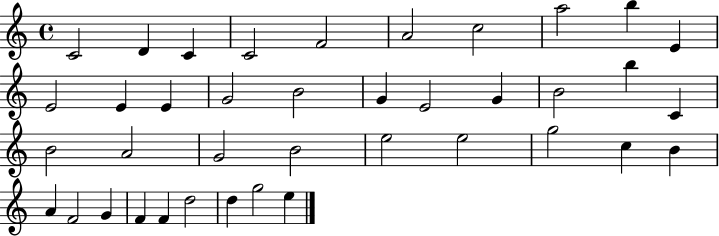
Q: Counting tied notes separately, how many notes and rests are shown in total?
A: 39